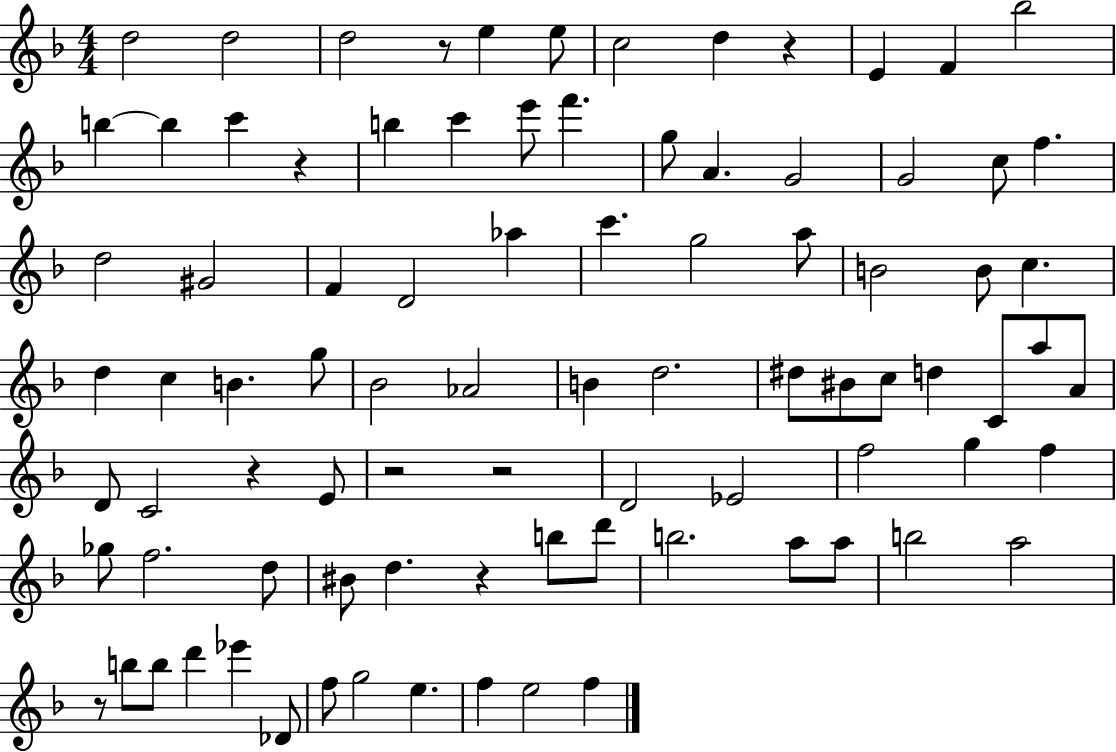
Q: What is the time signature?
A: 4/4